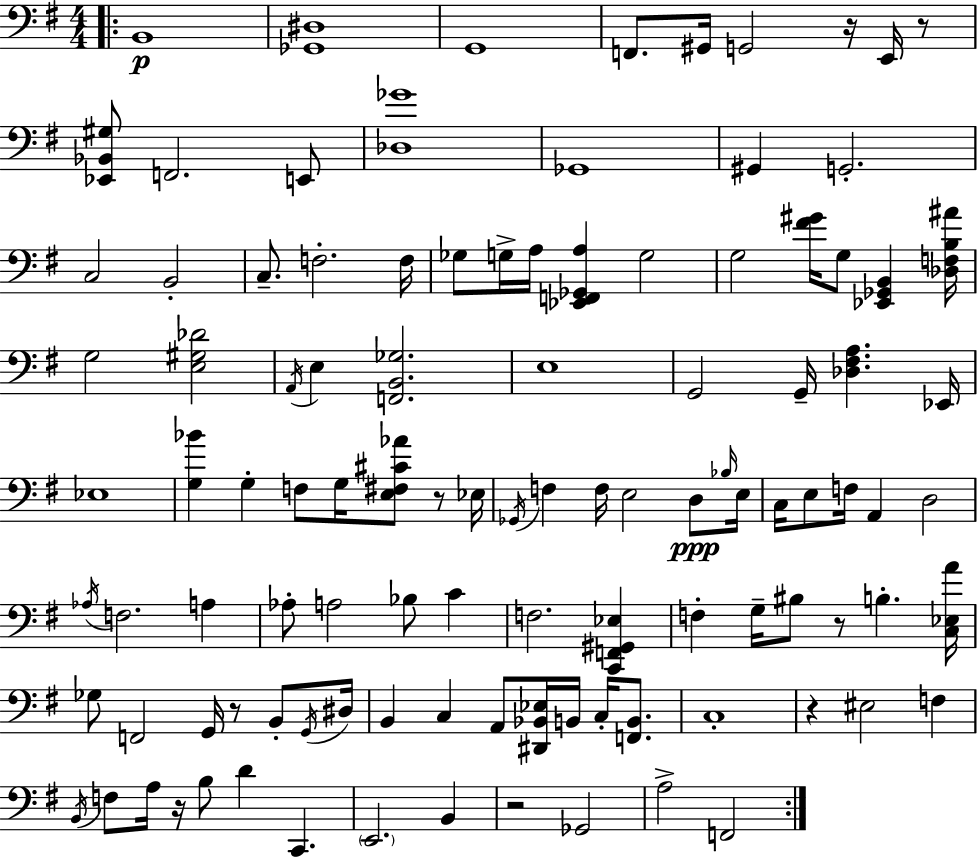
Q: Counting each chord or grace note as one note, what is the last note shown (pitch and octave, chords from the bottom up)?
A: F2